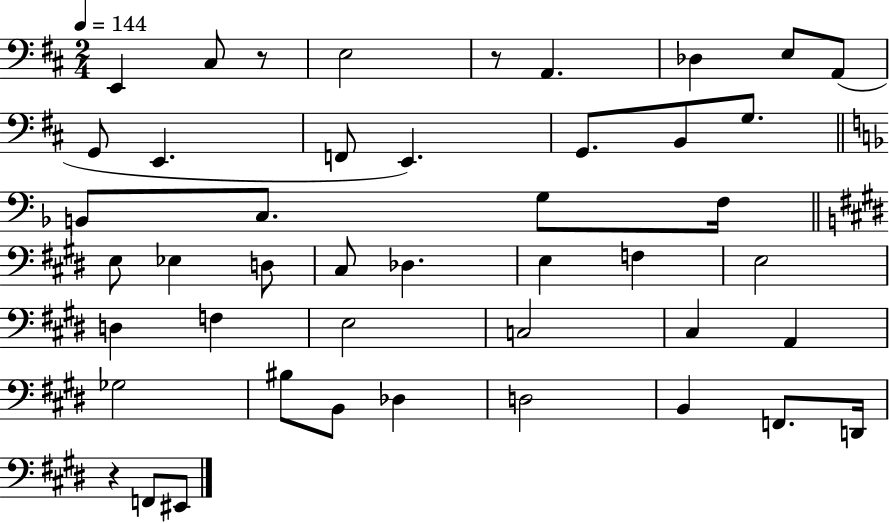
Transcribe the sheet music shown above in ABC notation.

X:1
T:
M:2/4
L:1/8
Q:1/4=144
K:D clef=bass
E,,2 C, z | E,4 | z A,,3 | _D,2 E, (A,, |
G,, E,,3 | =F,, E,,3) | G,,3/2 B,, G,3/2 ||
K:F clef=bass
=B,, C,3/2 G, F,/2 ||
K:E clef=bass
E, _E,2 =D, | C, _D,3 | E,2 =F,2 | E,4 |
=D,2 =F,2 | E,4 | =C,4 | C,2 A,,2 |
_G,4 | ^B, =B,, _D,2 | =D,4 | B,,2 =F,,3/2 =D,,/2 |
z2 =F,, ^E,, |]